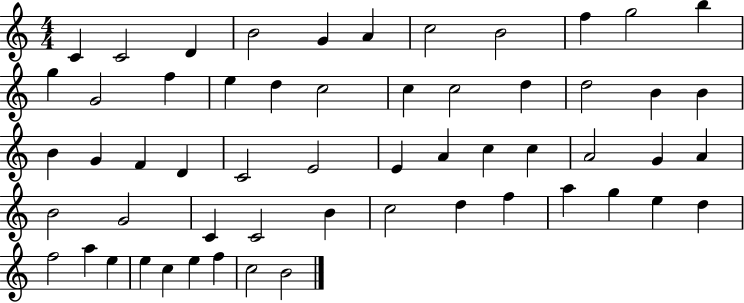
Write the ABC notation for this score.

X:1
T:
M:4/4
L:1/8
K:C
C2 C4 D2 | B4 G2 A2 | c4 B4 | f2 g4 b2 |
g2 G4 f2 | e2 d2 c4 | c2 c4 d2 | d4 B2 B2 |
B2 G2 F2 D2 | C4 E4 | E2 A2 c2 c2 | A4 G2 A2 |
B4 G4 | C2 C4 B2 | c4 d2 f2 | a2 g2 e2 d2 |
f4 a2 e2 | e2 c2 e2 f2 | c4 B4 |]